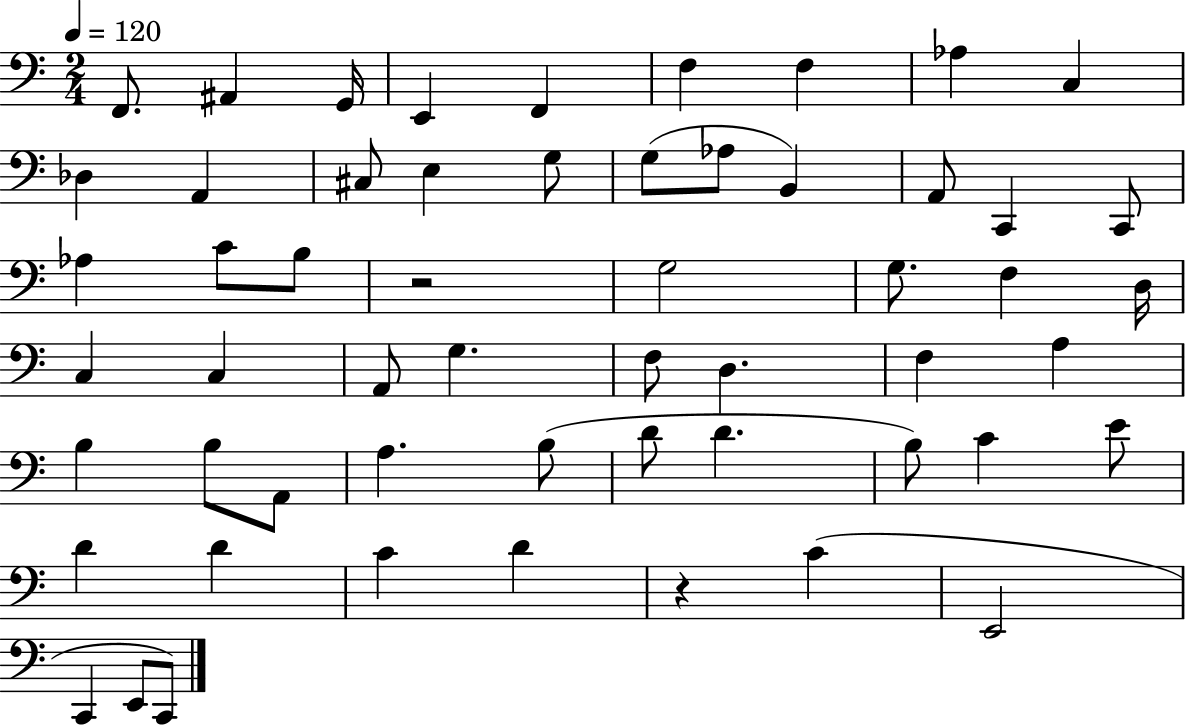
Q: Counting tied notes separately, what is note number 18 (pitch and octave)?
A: A2